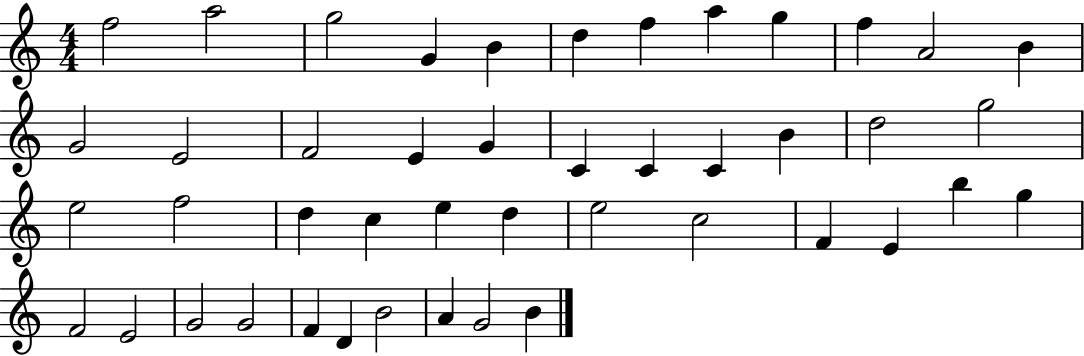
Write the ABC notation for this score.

X:1
T:
M:4/4
L:1/8
K:C
f4 a4 | g4 G2 B2 | d2 f2 a2 g2 | f2 A4 B2 |
G4 E4 | F4 E2 G2 | C2 C2 C2 B2 | d4 g4 |
e4 f4 | d2 c2 e2 d2 | e4 c4 | F2 E2 b2 g2 |
F4 E4 | G4 G4 | F2 D2 B4 | A2 G4 B2 |]